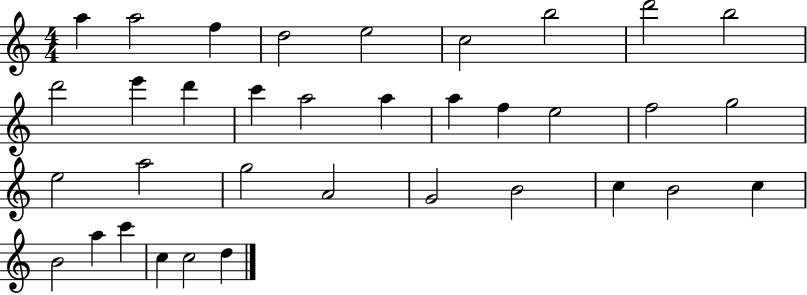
{
  \clef treble
  \numericTimeSignature
  \time 4/4
  \key c \major
  a''4 a''2 f''4 | d''2 e''2 | c''2 b''2 | d'''2 b''2 | \break d'''2 e'''4 d'''4 | c'''4 a''2 a''4 | a''4 f''4 e''2 | f''2 g''2 | \break e''2 a''2 | g''2 a'2 | g'2 b'2 | c''4 b'2 c''4 | \break b'2 a''4 c'''4 | c''4 c''2 d''4 | \bar "|."
}